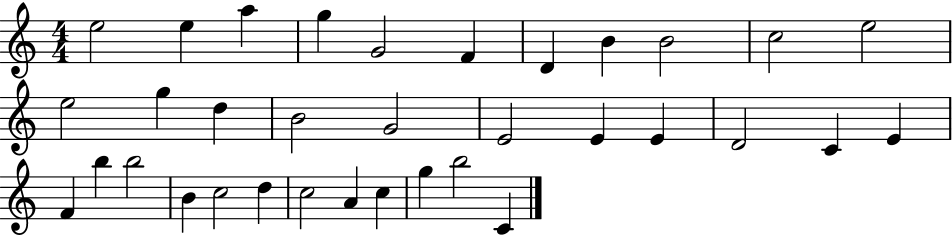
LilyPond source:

{
  \clef treble
  \numericTimeSignature
  \time 4/4
  \key c \major
  e''2 e''4 a''4 | g''4 g'2 f'4 | d'4 b'4 b'2 | c''2 e''2 | \break e''2 g''4 d''4 | b'2 g'2 | e'2 e'4 e'4 | d'2 c'4 e'4 | \break f'4 b''4 b''2 | b'4 c''2 d''4 | c''2 a'4 c''4 | g''4 b''2 c'4 | \break \bar "|."
}